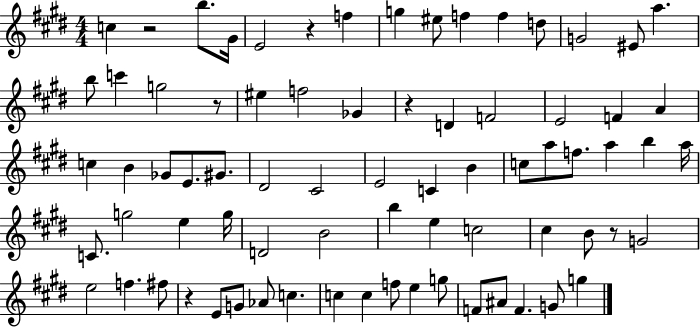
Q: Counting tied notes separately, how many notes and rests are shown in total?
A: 75